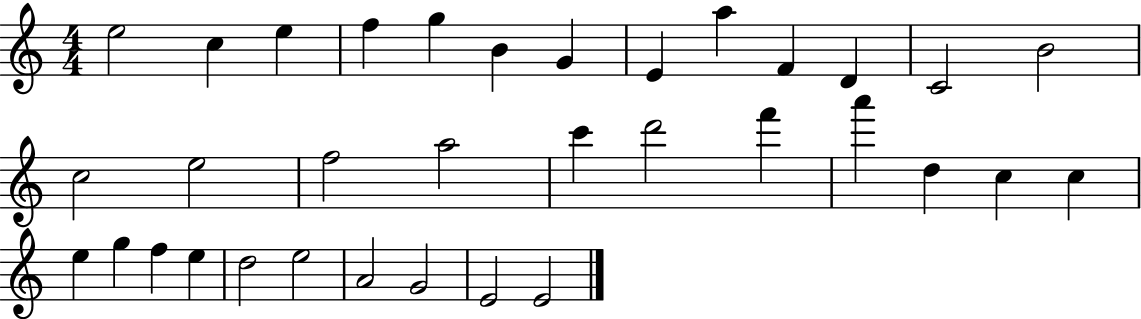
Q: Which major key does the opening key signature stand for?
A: C major